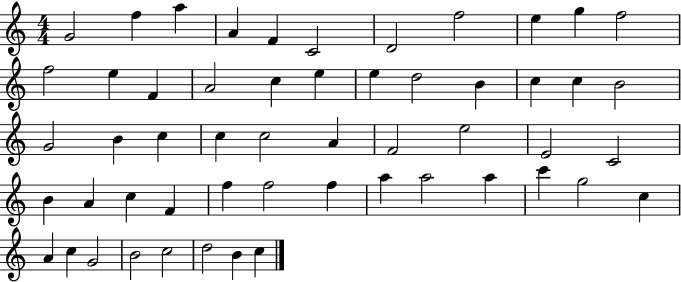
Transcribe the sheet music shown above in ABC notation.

X:1
T:
M:4/4
L:1/8
K:C
G4 f2 a2 | A2 F2 C4 | D4 f4 | e2 g2 f4 |
f4 e2 F2 | A4 c2 e2 | e2 d4 B2 | c2 c2 B4 |
G4 B2 c2 | c2 c4 A2 | F4 e4 | E4 C4 |
B2 A2 c2 F2 | f2 f4 f2 | a2 a4 a2 | c'2 g4 c2 |
A2 c2 G4 | B4 c4 | d4 B2 c2 |]